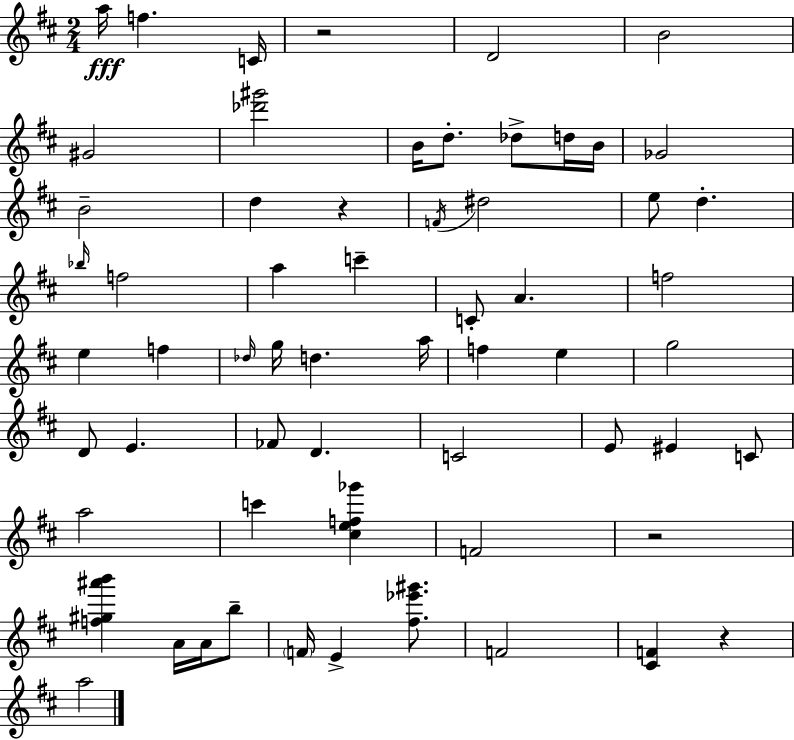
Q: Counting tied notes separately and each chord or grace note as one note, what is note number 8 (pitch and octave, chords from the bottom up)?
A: B4